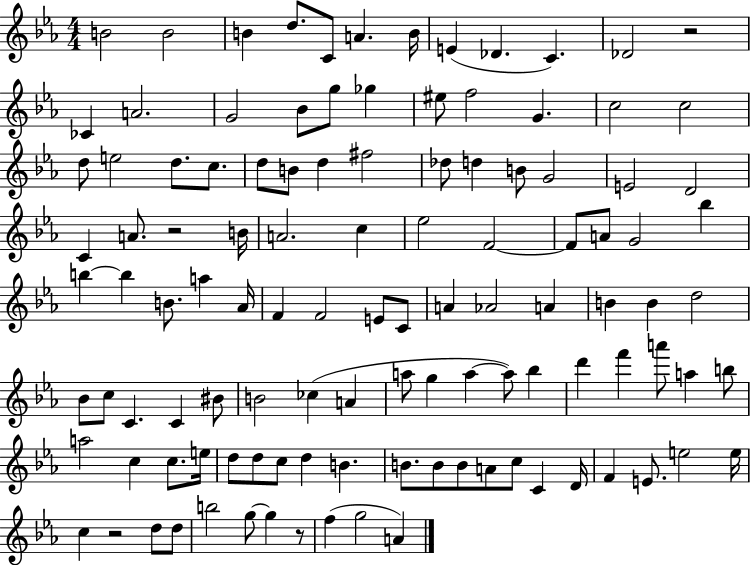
B4/h B4/h B4/q D5/e. C4/e A4/q. B4/s E4/q Db4/q. C4/q. Db4/h R/h Cb4/q A4/h. G4/h Bb4/e G5/e Gb5/q E#5/e F5/h G4/q. C5/h C5/h D5/e E5/h D5/e. C5/e. D5/e B4/e D5/q F#5/h Db5/e D5/q B4/e G4/h E4/h D4/h C4/q A4/e. R/h B4/s A4/h. C5/q Eb5/h F4/h F4/e A4/e G4/h Bb5/q B5/q B5/q B4/e. A5/q Ab4/s F4/q F4/h E4/e C4/e A4/q Ab4/h A4/q B4/q B4/q D5/h Bb4/e C5/e C4/q. C4/q B#4/e B4/h Cb5/q A4/q A5/e G5/q A5/q A5/e Bb5/q D6/q F6/q A6/e A5/q B5/e A5/h C5/q C5/e. E5/s D5/e D5/e C5/e D5/q B4/q. B4/e. B4/e B4/e A4/e C5/e C4/q D4/s F4/q E4/e. E5/h E5/s C5/q R/h D5/e D5/e B5/h G5/e G5/q R/e F5/q G5/h A4/q